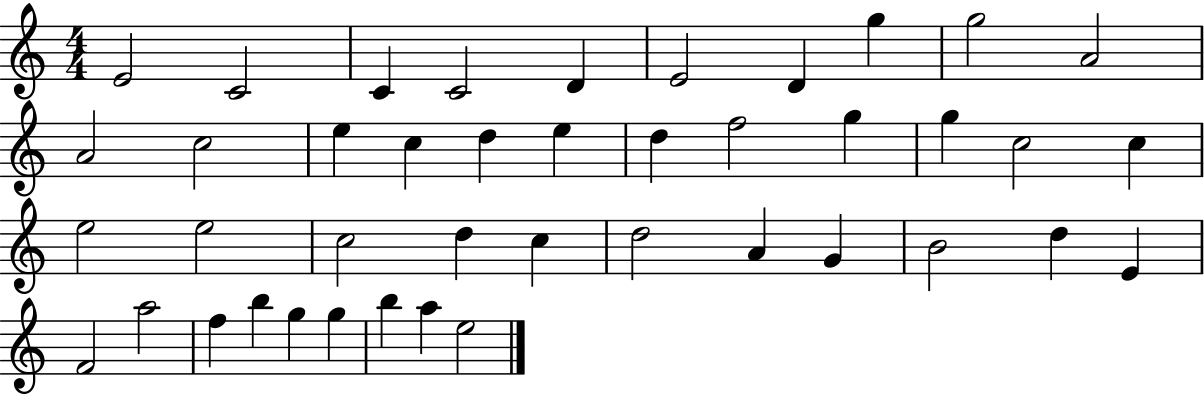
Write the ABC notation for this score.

X:1
T:
M:4/4
L:1/8
K:C
E4 C4 | C2 C4 D2 | E4 D2 g2 | g4 A4 |
A4 c4 | e2 c2 d2 e2 | d2 f4 g2 | g2 c4 c2 |
e4 e4 | c4 d2 c2 | d4 A2 G2 | B4 d2 E2 |
F4 a4 | f2 b2 g2 g2 | b2 a2 e4 |]